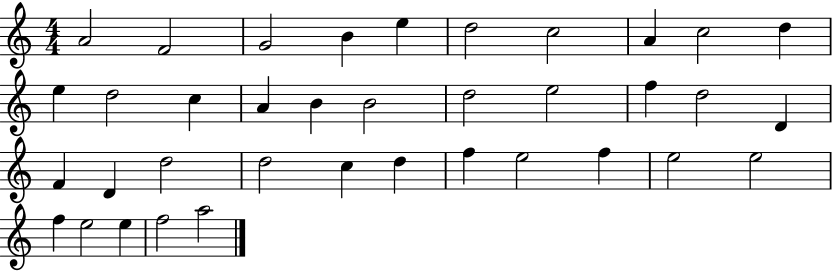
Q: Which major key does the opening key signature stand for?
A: C major